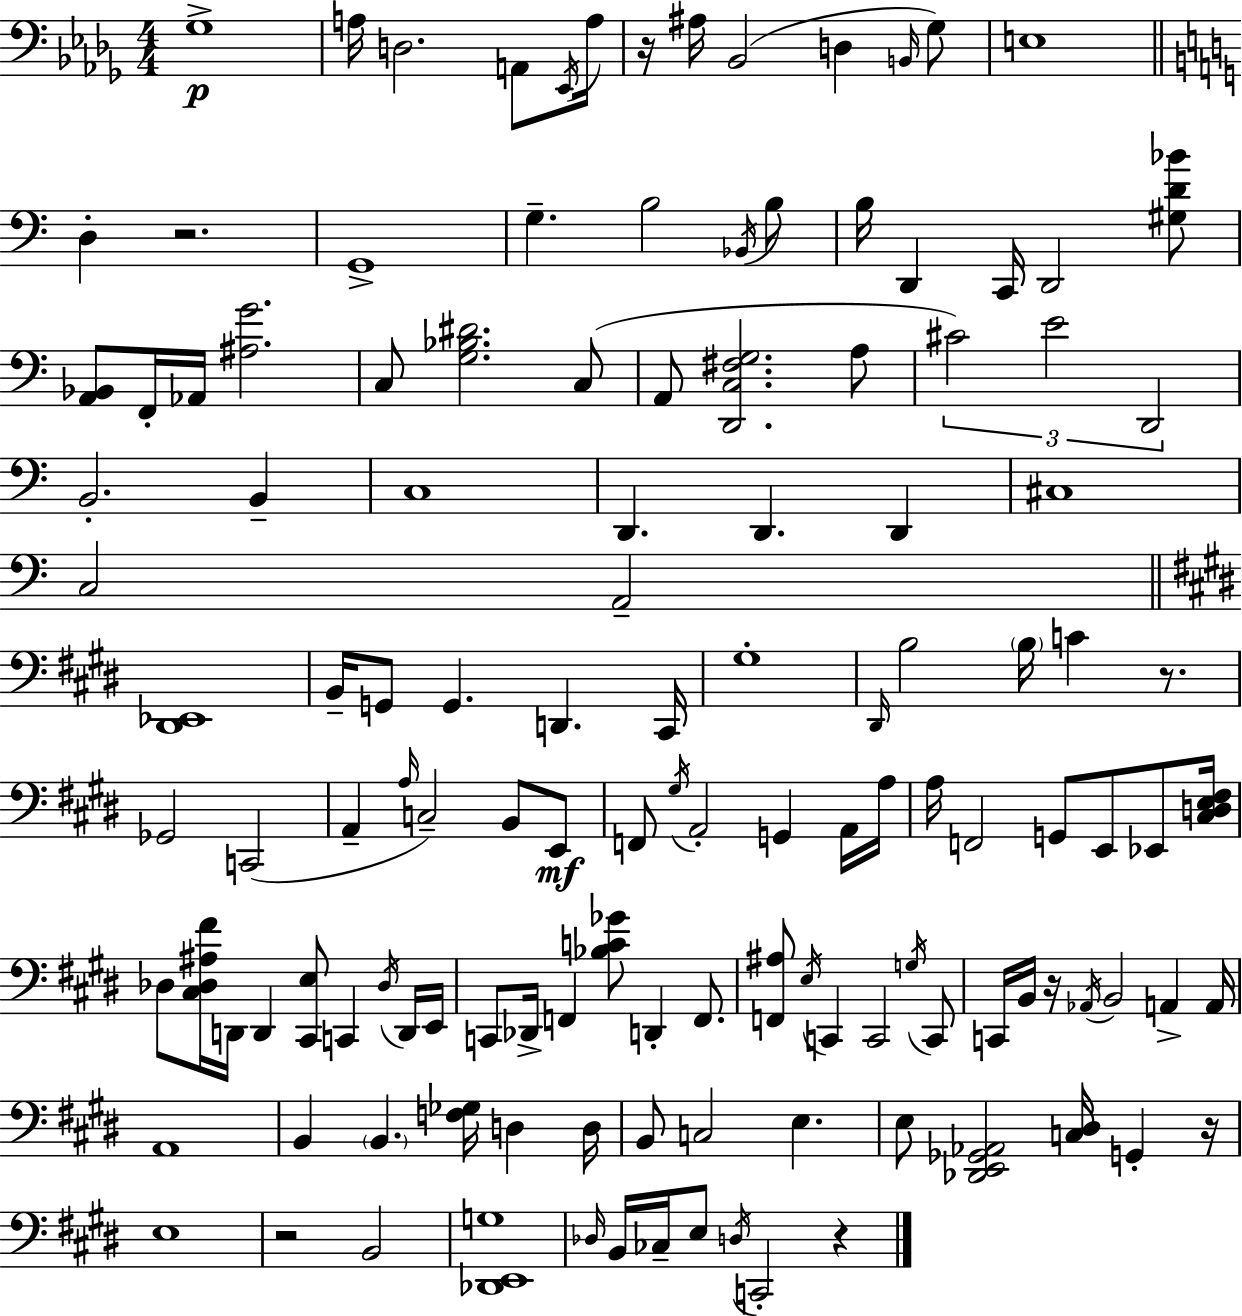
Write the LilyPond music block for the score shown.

{
  \clef bass
  \numericTimeSignature
  \time 4/4
  \key bes \minor
  ges1->\p | a16 d2. a,8 \acciaccatura { ees,16 } a16 | r16 ais16 bes,2( d4 \grace { b,16 } ges8) | e1 | \break \bar "||" \break \key c \major d4-. r2. | g,1-> | g4.-- b2 \acciaccatura { bes,16 } b8 | b16 d,4 c,16 d,2 <gis d' bes'>8 | \break <a, bes,>8 f,16-. aes,16 <ais g'>2. | c8 <g bes dis'>2. c8( | a,8 <d, c fis g>2. a8 | \tuplet 3/2 { cis'2) e'2 d,2 } | \break b,2.-. b,4-- | c1 | d,4. d,4. d,4 | cis1 | \break c2 a,2-- | \bar "||" \break \key e \major <dis, ees,>1 | b,16-- g,8 g,4. d,4. cis,16 | gis1-. | \grace { dis,16 } b2 \parenthesize b16 c'4 r8. | \break ges,2 c,2( | a,4-- \grace { a16 } c2--) b,8 e,8\mf | f,8 \acciaccatura { gis16 } a,2-. g,4 a,16 a16 | a16 f,2 g,8 e,8 ees,8 <cis d e fis>16 | \break des8 <cis des ais fis'>16 d,16 d,4 <cis, e>8 c,4 \acciaccatura { des16 } d,16 e,16 | c,8 des,16-> f,4 <bes c' ges'>8 d,4-. f,8. | <f, ais>8 \acciaccatura { e16 } c,4 c,2 \acciaccatura { g16 } c,8 | c,16 b,16 r16 \acciaccatura { aes,16 } b,2 a,4-> a,16 | \break a,1 | b,4 \parenthesize b,4. <f ges>16 d4 d16 | b,8 c2 e4. | e8 <des, e, ges, aes,>2 <c dis>16 g,4-. r16 | \break e1 | r2 b,2 | <des, e, g>1 | \grace { des16 } b,16 ces16-- e8 \acciaccatura { d16 } c,2-. r4 | \break \bar "|."
}